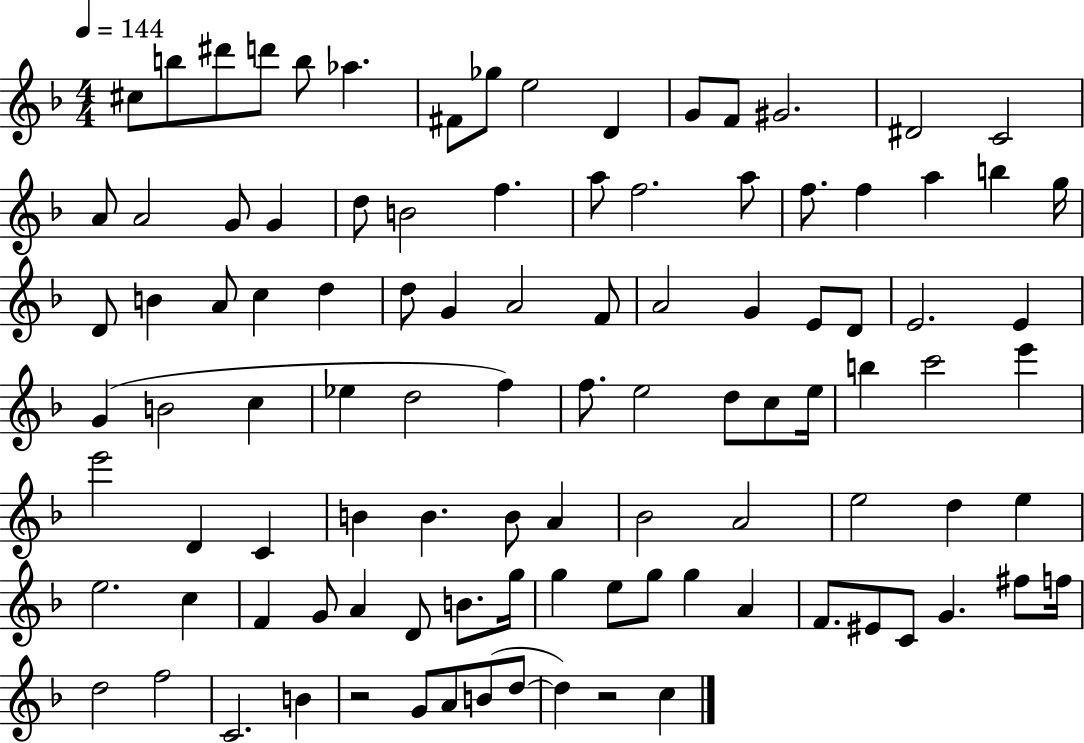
C#5/e B5/e D#6/e D6/e B5/e Ab5/q. F#4/e Gb5/e E5/h D4/q G4/e F4/e G#4/h. D#4/h C4/h A4/e A4/h G4/e G4/q D5/e B4/h F5/q. A5/e F5/h. A5/e F5/e. F5/q A5/q B5/q G5/s D4/e B4/q A4/e C5/q D5/q D5/e G4/q A4/h F4/e A4/h G4/q E4/e D4/e E4/h. E4/q G4/q B4/h C5/q Eb5/q D5/h F5/q F5/e. E5/h D5/e C5/e E5/s B5/q C6/h E6/q E6/h D4/q C4/q B4/q B4/q. B4/e A4/q Bb4/h A4/h E5/h D5/q E5/q E5/h. C5/q F4/q G4/e A4/q D4/e B4/e. G5/s G5/q E5/e G5/e G5/q A4/q F4/e. E#4/e C4/e G4/q. F#5/e F5/s D5/h F5/h C4/h. B4/q R/h G4/e A4/e B4/e D5/e D5/q R/h C5/q